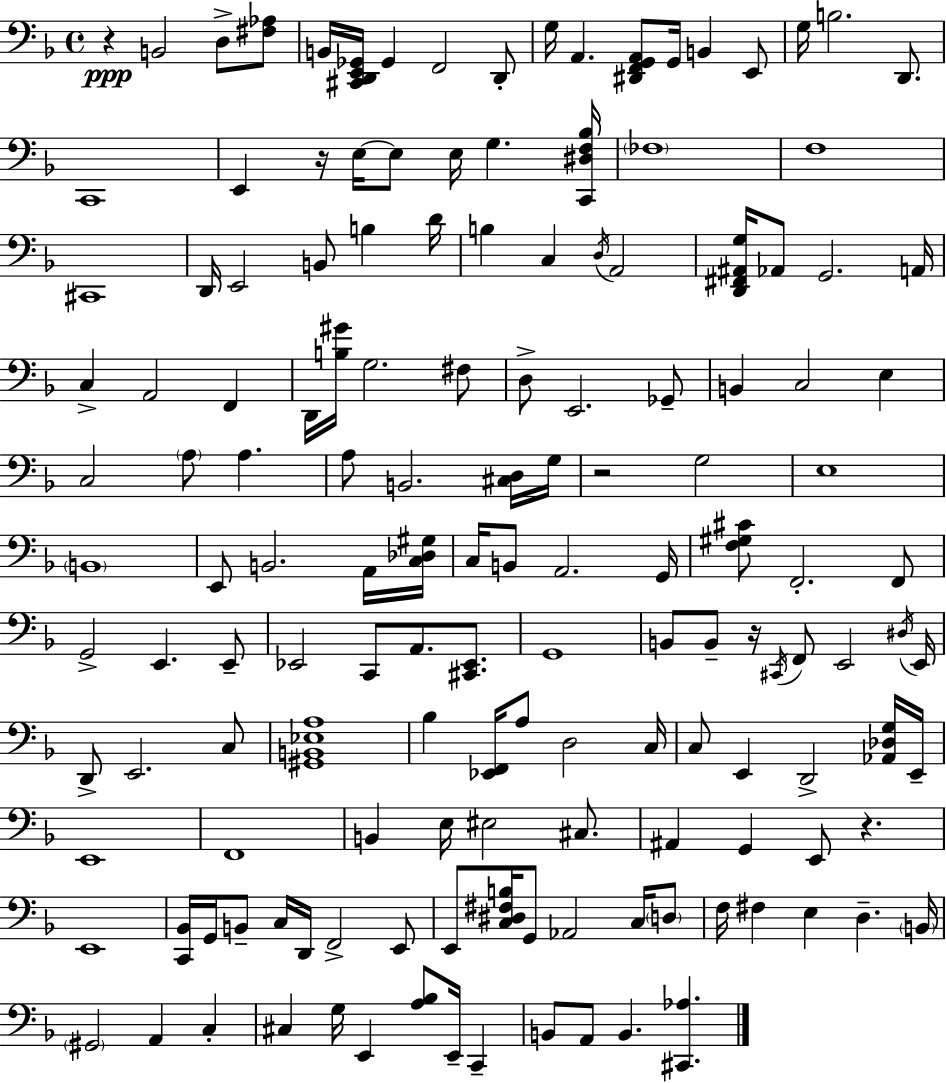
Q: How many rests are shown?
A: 5